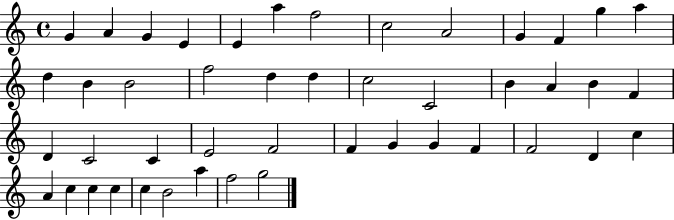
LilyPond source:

{
  \clef treble
  \time 4/4
  \defaultTimeSignature
  \key c \major
  g'4 a'4 g'4 e'4 | e'4 a''4 f''2 | c''2 a'2 | g'4 f'4 g''4 a''4 | \break d''4 b'4 b'2 | f''2 d''4 d''4 | c''2 c'2 | b'4 a'4 b'4 f'4 | \break d'4 c'2 c'4 | e'2 f'2 | f'4 g'4 g'4 f'4 | f'2 d'4 c''4 | \break a'4 c''4 c''4 c''4 | c''4 b'2 a''4 | f''2 g''2 | \bar "|."
}